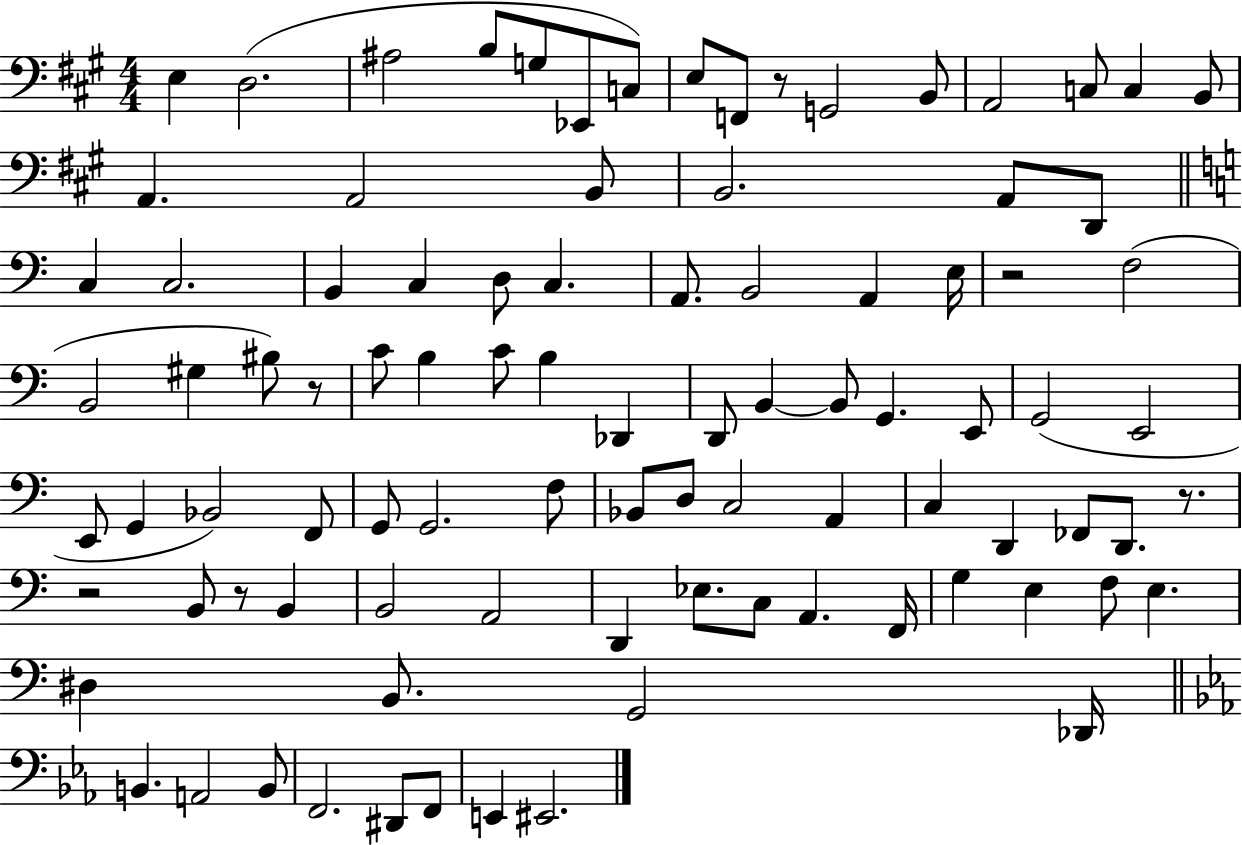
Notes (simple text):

E3/q D3/h. A#3/h B3/e G3/e Eb2/e C3/e E3/e F2/e R/e G2/h B2/e A2/h C3/e C3/q B2/e A2/q. A2/h B2/e B2/h. A2/e D2/e C3/q C3/h. B2/q C3/q D3/e C3/q. A2/e. B2/h A2/q E3/s R/h F3/h B2/h G#3/q B#3/e R/e C4/e B3/q C4/e B3/q Db2/q D2/e B2/q B2/e G2/q. E2/e G2/h E2/h E2/e G2/q Bb2/h F2/e G2/e G2/h. F3/e Bb2/e D3/e C3/h A2/q C3/q D2/q Fb2/e D2/e. R/e. R/h B2/e R/e B2/q B2/h A2/h D2/q Eb3/e. C3/e A2/q. F2/s G3/q E3/q F3/e E3/q. D#3/q B2/e. G2/h Db2/s B2/q. A2/h B2/e F2/h. D#2/e F2/e E2/q E#2/h.